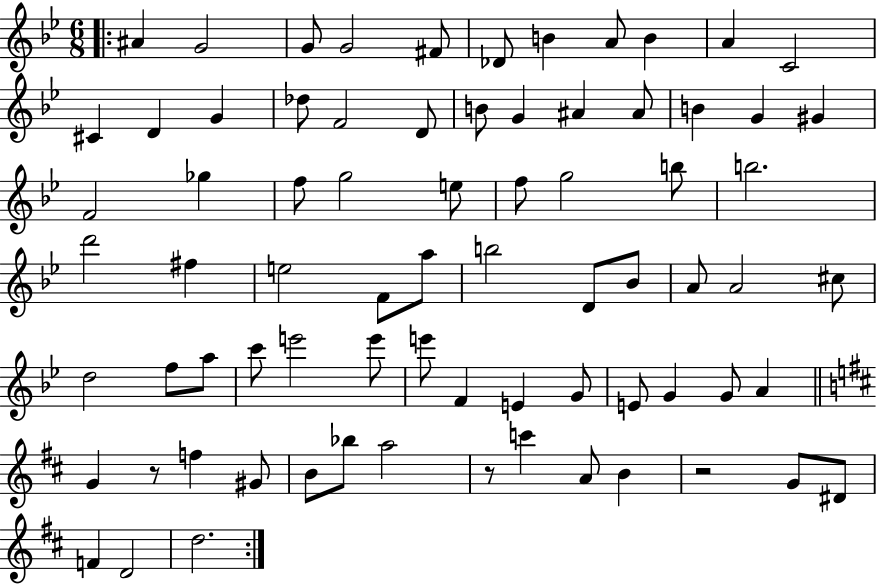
A#4/q G4/h G4/e G4/h F#4/e Db4/e B4/q A4/e B4/q A4/q C4/h C#4/q D4/q G4/q Db5/e F4/h D4/e B4/e G4/q A#4/q A#4/e B4/q G4/q G#4/q F4/h Gb5/q F5/e G5/h E5/e F5/e G5/h B5/e B5/h. D6/h F#5/q E5/h F4/e A5/e B5/h D4/e Bb4/e A4/e A4/h C#5/e D5/h F5/e A5/e C6/e E6/h E6/e E6/e F4/q E4/q G4/e E4/e G4/q G4/e A4/q G4/q R/e F5/q G#4/e B4/e Bb5/e A5/h R/e C6/q A4/e B4/q R/h G4/e D#4/e F4/q D4/h D5/h.